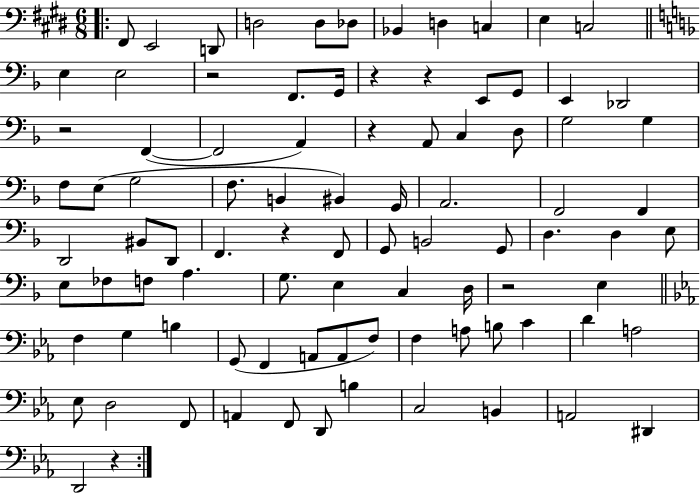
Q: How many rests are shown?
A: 8